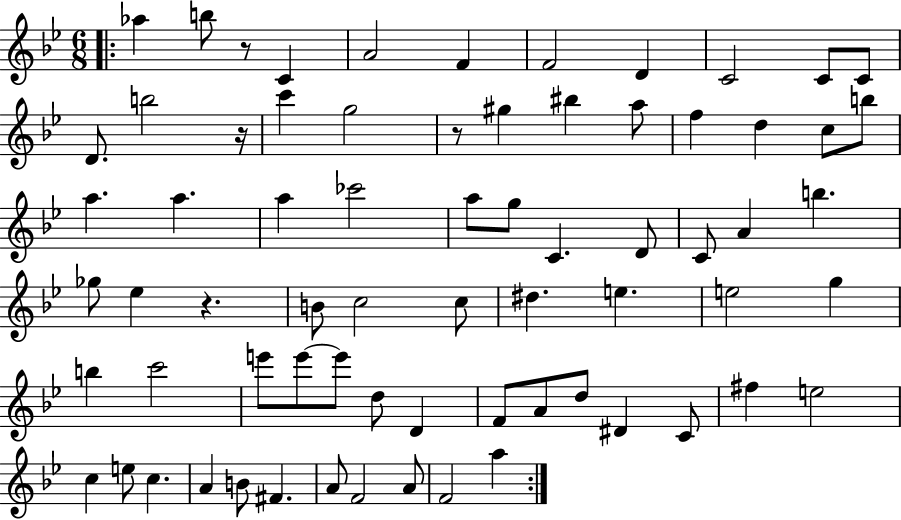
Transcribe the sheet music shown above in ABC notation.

X:1
T:
M:6/8
L:1/8
K:Bb
|: _a2 =b z C2 | A4 F2 | F4 D2 | C4 C C |
D3/2 =b4 z/2 | c'2 g4 | z ^g2 ^b2 a | f2 d2 c =b |
a3 a3 | a2 _c'4 | a g C3 D | C A2 =b3 |
_g e2 z3 | =B c4 c | ^d3 =e3 | =e4 g2 |
=b2 c'4 | =e' =e'- =e' d D2 | F A d ^D2 C | ^f2 =e4 |
c2 =e c3 | A2 =B ^F3 | A F4 A | F4 a2 :|